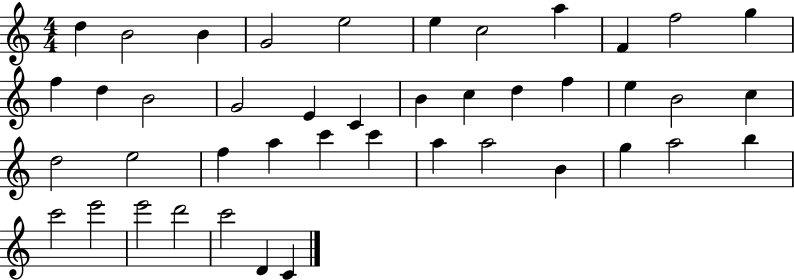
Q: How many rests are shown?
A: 0